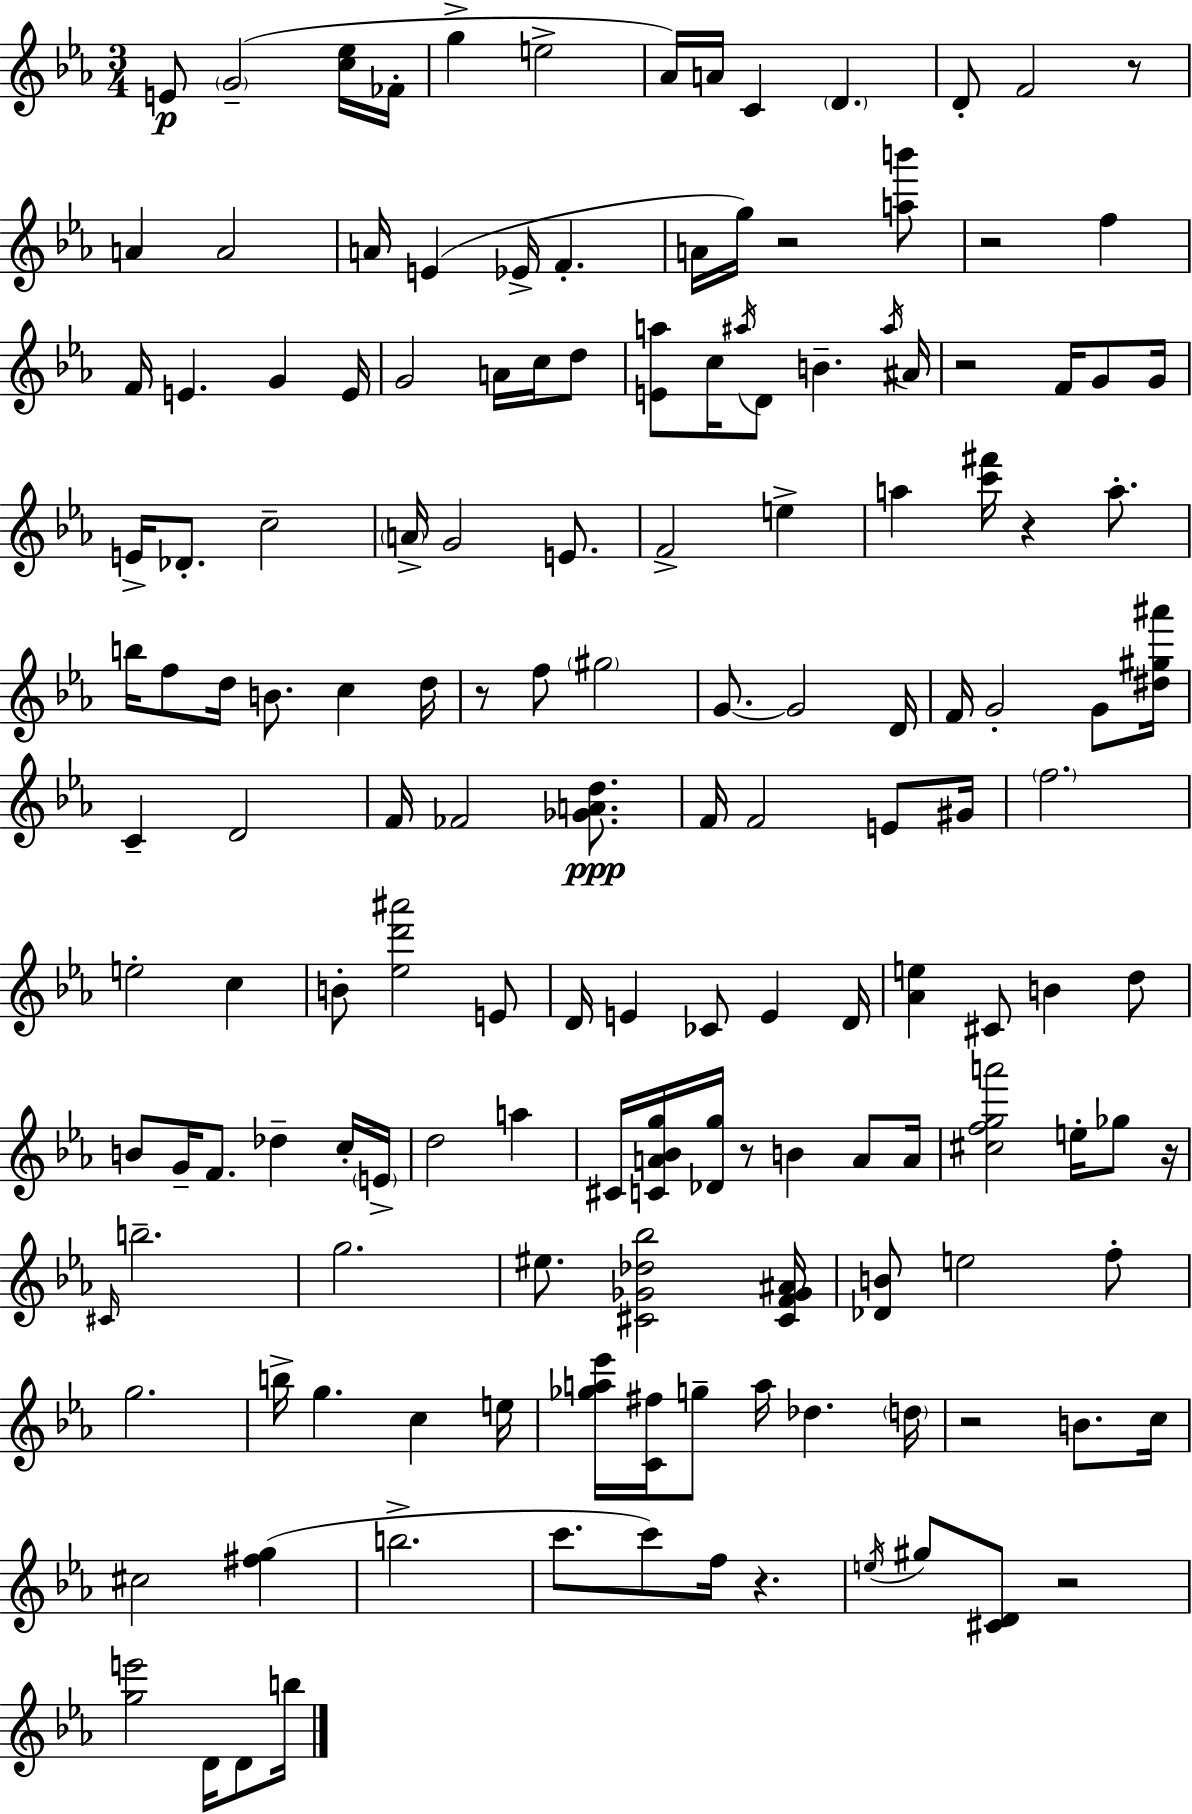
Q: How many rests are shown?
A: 11